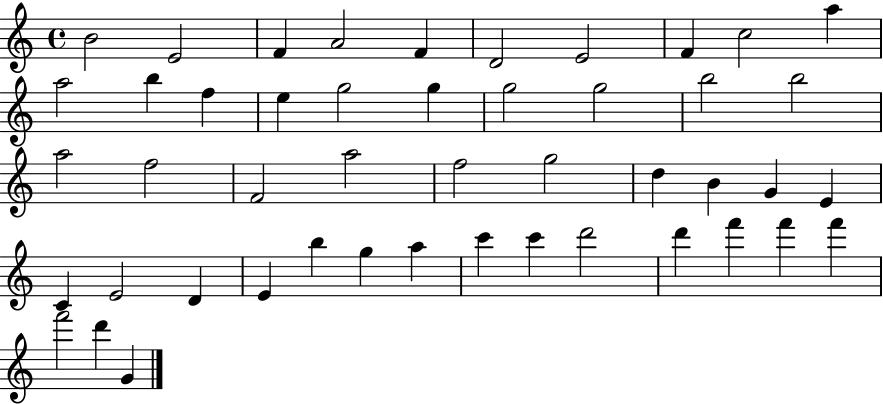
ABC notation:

X:1
T:
M:C
L:1/8
K:C
B4 E4 | F2 A4 F2 | D4 E4 | F2 c4 a2 |
a4 b2 f2 | e2 g4 g2 | g4 g4 | b4 b4 |
a4 f4 | F4 a4 | f4 g4 | d2 B2 G2 E2 |
C2 E4 D2 | E2 b2 g2 a2 | c'2 c'2 d'4 | d'2 f'2 f'2 f'2 |
f'4 d'2 G2 |]